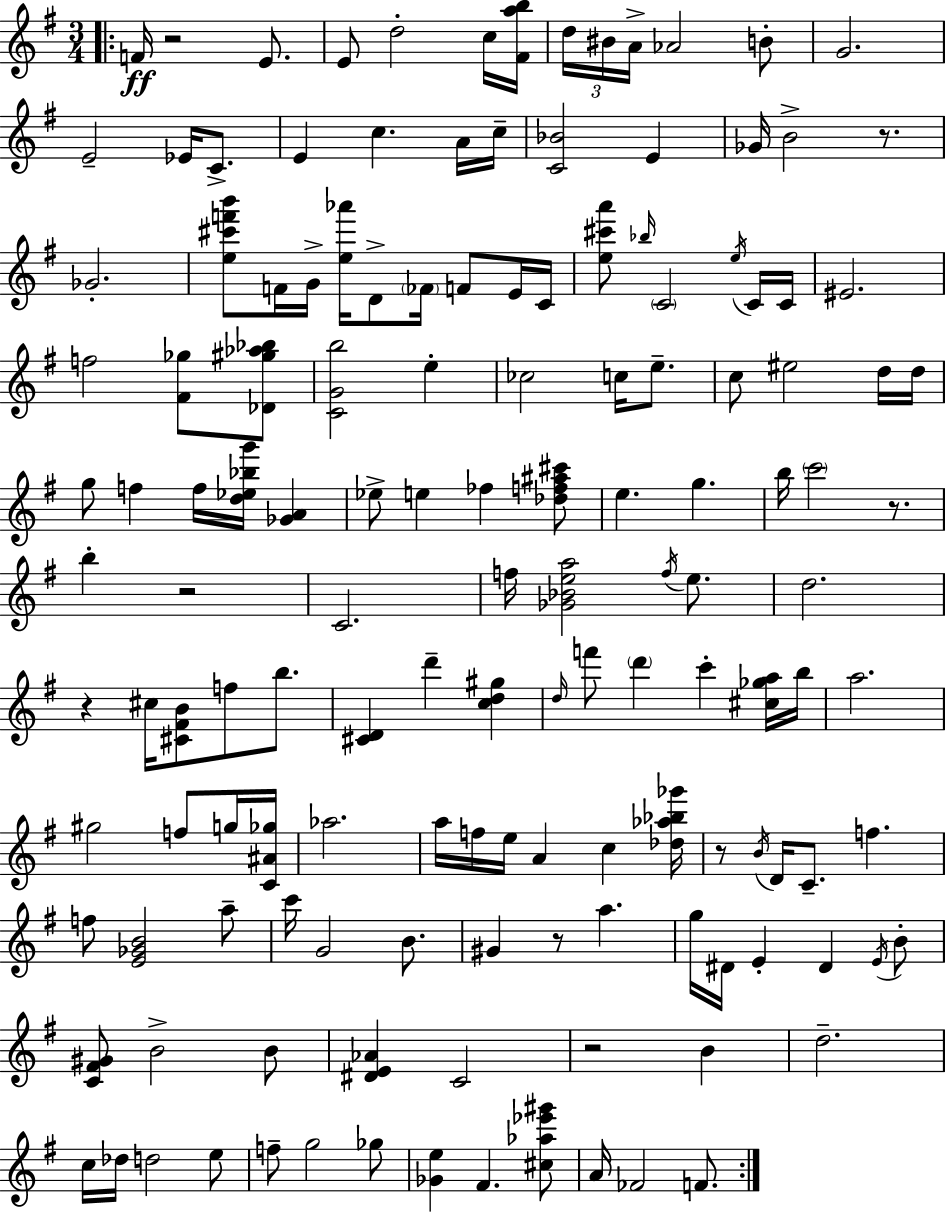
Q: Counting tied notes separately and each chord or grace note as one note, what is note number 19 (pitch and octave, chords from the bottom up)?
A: C5